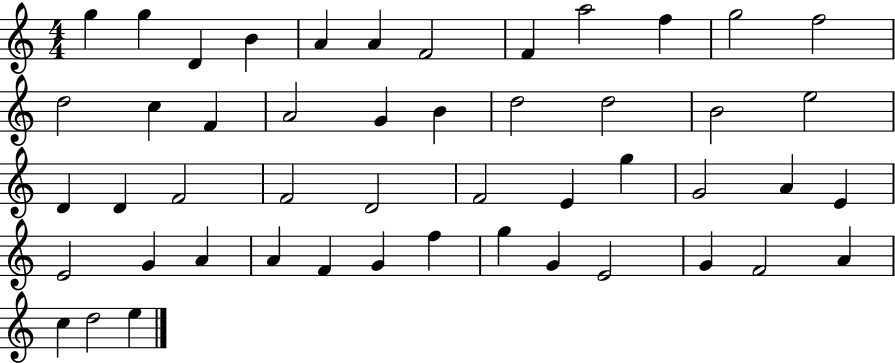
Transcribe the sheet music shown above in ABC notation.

X:1
T:
M:4/4
L:1/8
K:C
g2 g2 D2 B2 | A2 A2 F4 | F2 a4 f2 | g4 f4 |
d4 c2 F2 | A4 G2 B2 | d4 d4 | B4 e4 |
D2 D2 F4 | F4 D4 | F4 E2 g2 | G4 A2 E2 |
E4 G2 A2 | A2 F2 G2 f2 | g2 G2 E4 | G2 F4 A2 |
c2 d4 e2 |]